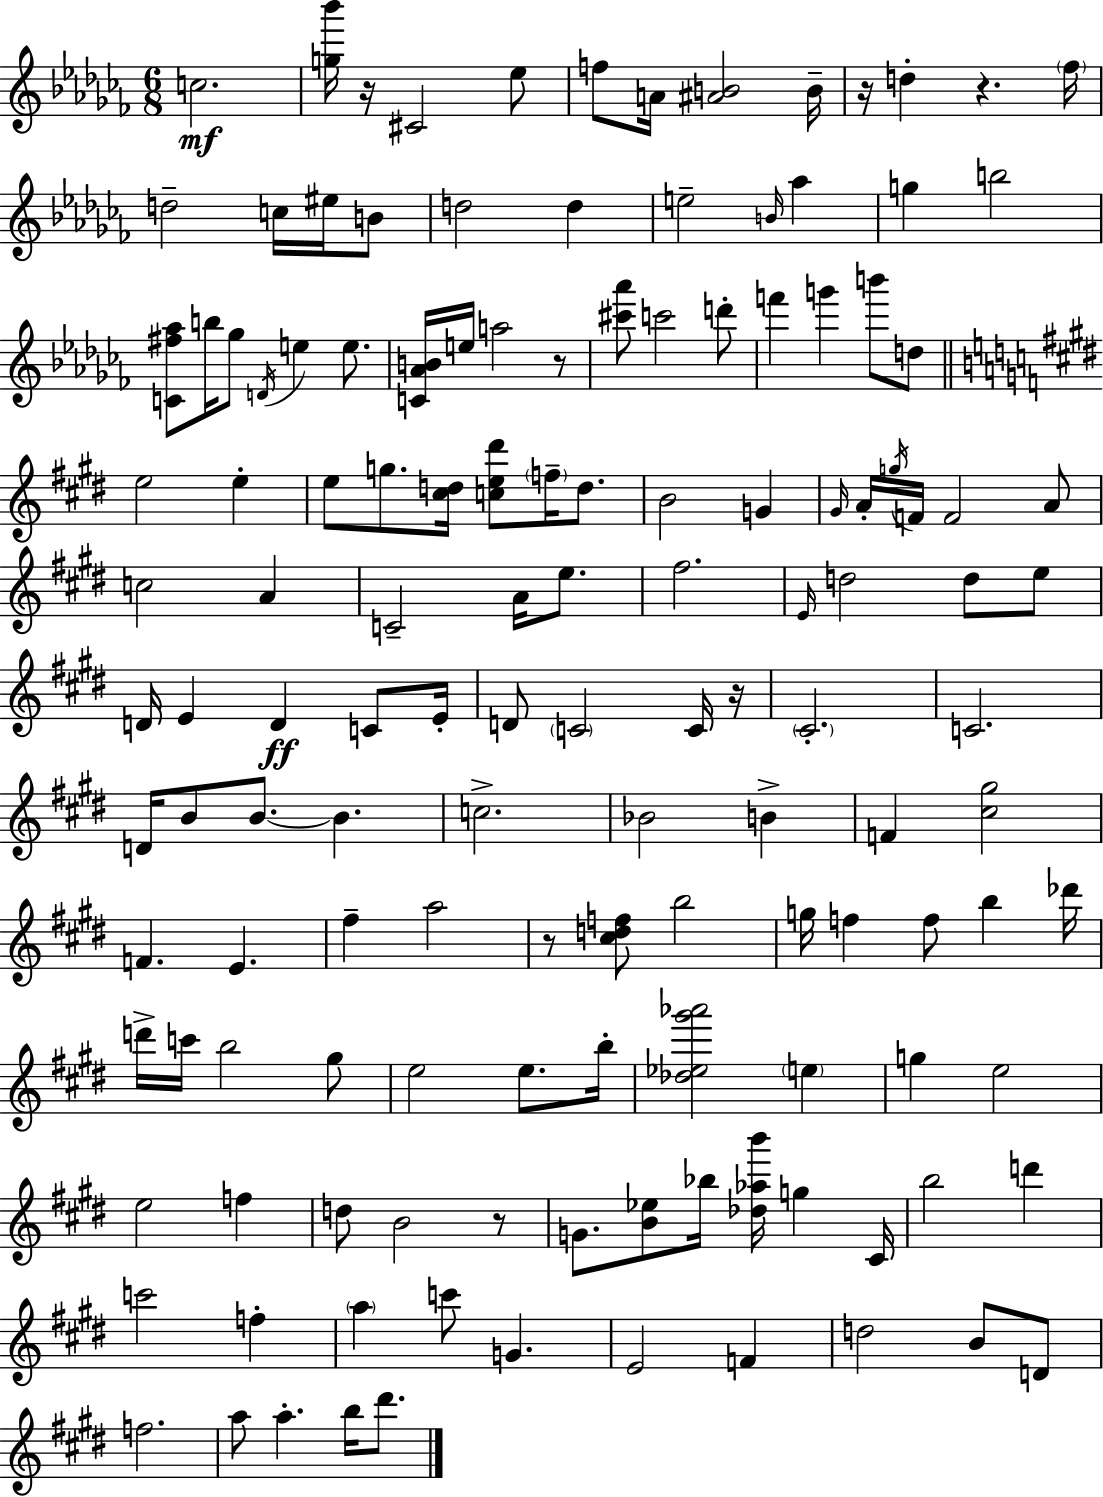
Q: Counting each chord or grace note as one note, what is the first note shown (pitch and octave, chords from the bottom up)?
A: C5